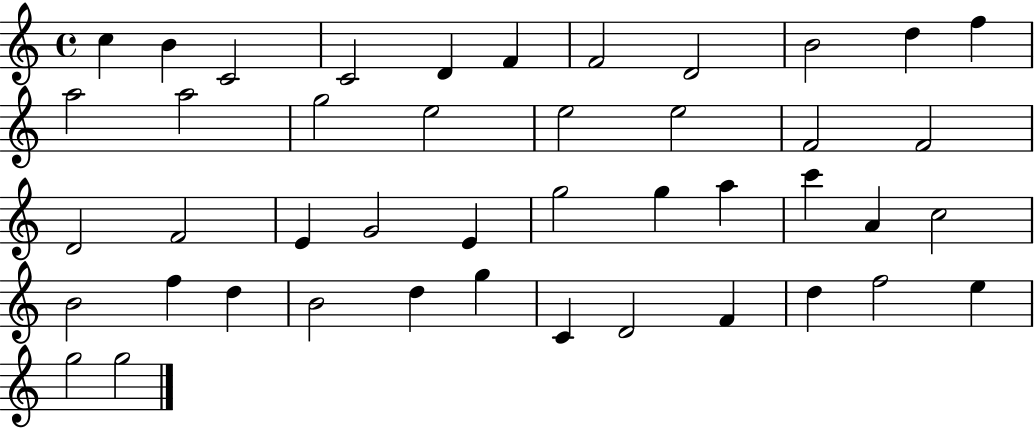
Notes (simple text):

C5/q B4/q C4/h C4/h D4/q F4/q F4/h D4/h B4/h D5/q F5/q A5/h A5/h G5/h E5/h E5/h E5/h F4/h F4/h D4/h F4/h E4/q G4/h E4/q G5/h G5/q A5/q C6/q A4/q C5/h B4/h F5/q D5/q B4/h D5/q G5/q C4/q D4/h F4/q D5/q F5/h E5/q G5/h G5/h